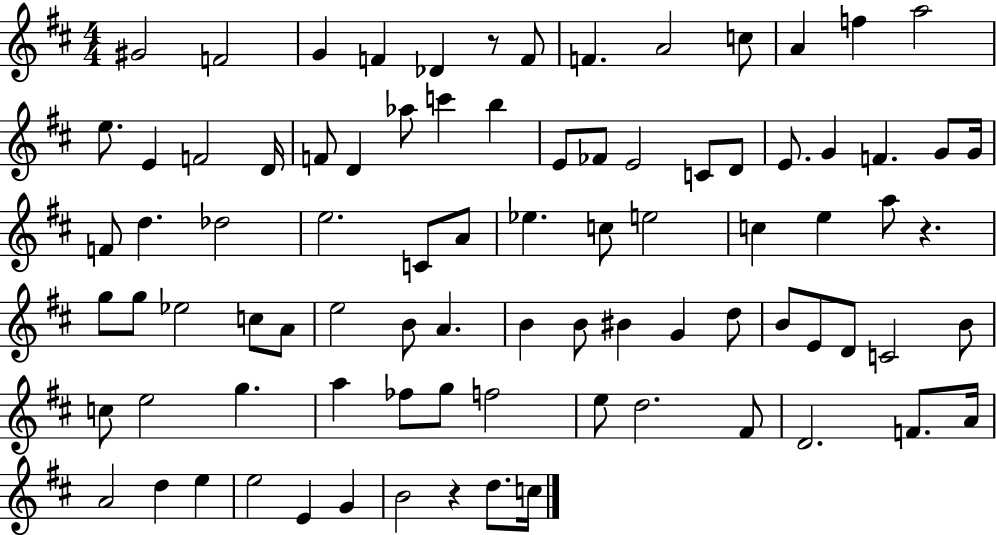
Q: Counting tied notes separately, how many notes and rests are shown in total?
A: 86